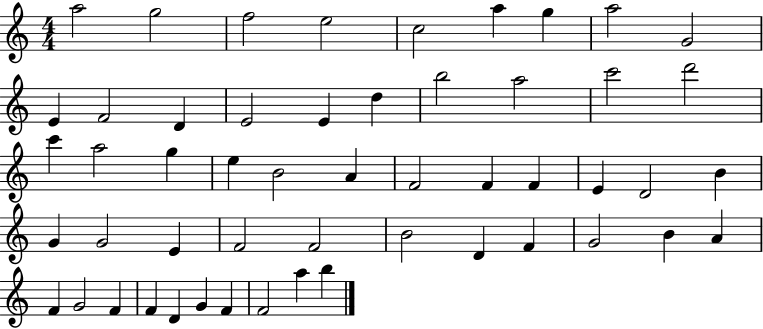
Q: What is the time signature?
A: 4/4